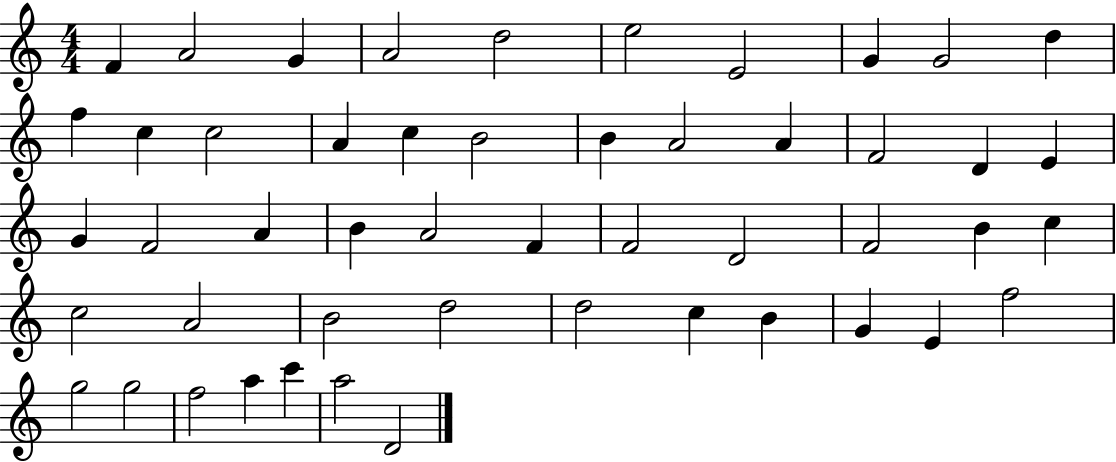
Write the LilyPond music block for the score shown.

{
  \clef treble
  \numericTimeSignature
  \time 4/4
  \key c \major
  f'4 a'2 g'4 | a'2 d''2 | e''2 e'2 | g'4 g'2 d''4 | \break f''4 c''4 c''2 | a'4 c''4 b'2 | b'4 a'2 a'4 | f'2 d'4 e'4 | \break g'4 f'2 a'4 | b'4 a'2 f'4 | f'2 d'2 | f'2 b'4 c''4 | \break c''2 a'2 | b'2 d''2 | d''2 c''4 b'4 | g'4 e'4 f''2 | \break g''2 g''2 | f''2 a''4 c'''4 | a''2 d'2 | \bar "|."
}